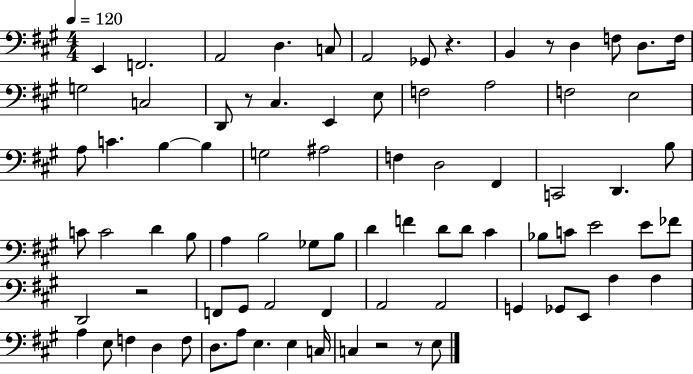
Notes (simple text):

E2/q F2/h. A2/h D3/q. C3/e A2/h Gb2/e R/q. B2/q R/e D3/q F3/e D3/e. F3/s G3/h C3/h D2/e R/e C#3/q. E2/q E3/e F3/h A3/h F3/h E3/h A3/e C4/q. B3/q B3/q G3/h A#3/h F3/q D3/h F#2/q C2/h D2/q. B3/e C4/e C4/h D4/q B3/e A3/q B3/h Gb3/e B3/e D4/q F4/q D4/e D4/e C#4/q Bb3/e C4/e E4/h E4/e Fb4/e D2/h R/h F2/e G#2/e A2/h F2/q A2/h A2/h G2/q Gb2/e E2/e A3/q A3/q A3/q E3/e F3/q D3/q F3/e D3/e. A3/e E3/q. E3/q C3/s C3/q R/h R/e E3/e